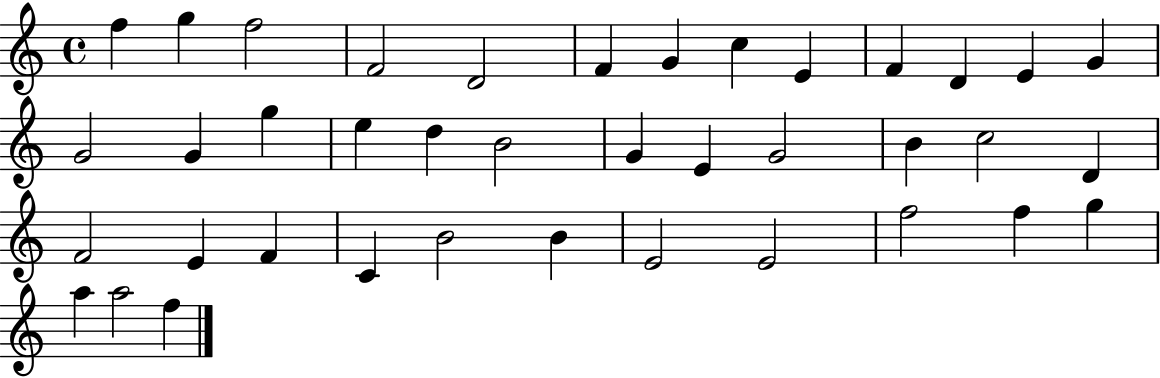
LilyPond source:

{
  \clef treble
  \time 4/4
  \defaultTimeSignature
  \key c \major
  f''4 g''4 f''2 | f'2 d'2 | f'4 g'4 c''4 e'4 | f'4 d'4 e'4 g'4 | \break g'2 g'4 g''4 | e''4 d''4 b'2 | g'4 e'4 g'2 | b'4 c''2 d'4 | \break f'2 e'4 f'4 | c'4 b'2 b'4 | e'2 e'2 | f''2 f''4 g''4 | \break a''4 a''2 f''4 | \bar "|."
}